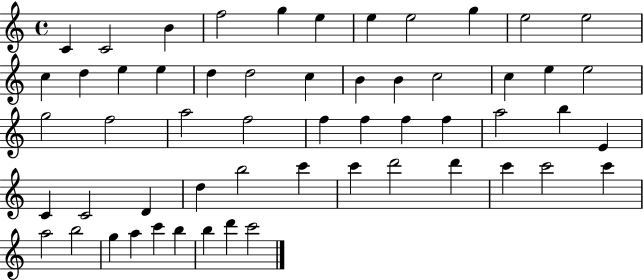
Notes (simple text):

C4/q C4/h B4/q F5/h G5/q E5/q E5/q E5/h G5/q E5/h E5/h C5/q D5/q E5/q E5/q D5/q D5/h C5/q B4/q B4/q C5/h C5/q E5/q E5/h G5/h F5/h A5/h F5/h F5/q F5/q F5/q F5/q A5/h B5/q E4/q C4/q C4/h D4/q D5/q B5/h C6/q C6/q D6/h D6/q C6/q C6/h C6/q A5/h B5/h G5/q A5/q C6/q B5/q B5/q D6/q C6/h